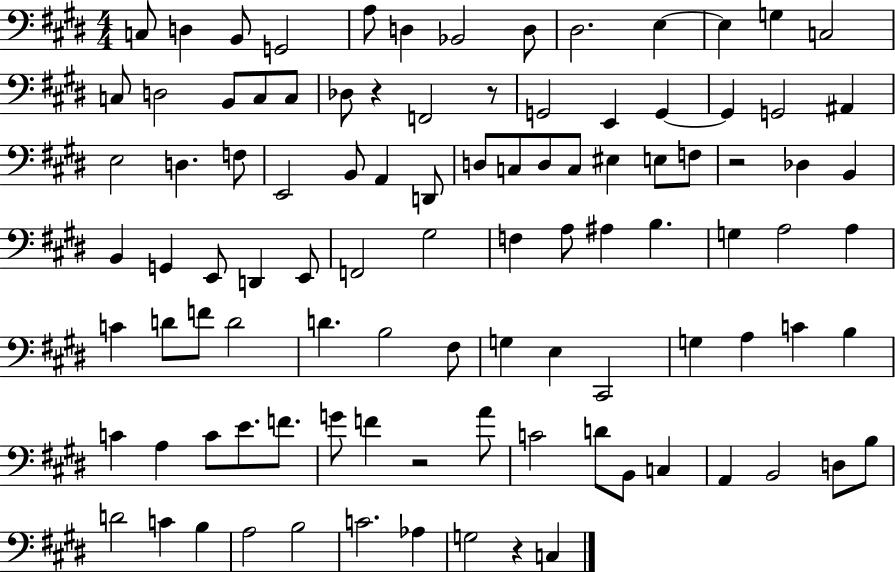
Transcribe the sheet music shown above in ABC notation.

X:1
T:
M:4/4
L:1/8
K:E clef=bass
=C, =D,2 B,, =G,,4 | A, =D,2 _B,,4 =D, | D,6 E,2- | E,2 =G,2 =C,4 |
=C, =D,4 B,, =C, =C, | _D, z2 =F,,4 z | =G,,4 E,,2 =G,,2- | =G,,2 =G,,4 ^A,,2 |
E,4 =D,3 =F, | E,,4 B,, A,,2 =D,, | =D, =C, =D, =C, ^E,2 =E, =F, | z4 _D,2 B,,2 |
B,,2 =G,,2 E,, =D,,2 E,, | =F,,4 G,4 | =F,2 A, ^A,2 B,3 | =G,2 A,4 A,2 |
=C2 =D =F =D4 | =D3 B,4 F, | =G,2 E,2 C,,4 | =G,2 A,2 =C2 B,2 |
=C2 A,2 =C E3/2 =F3/2 | =G =F2 z4 A | =C4 =D B,, =C,2 | A,,2 B,,4 =D, B, |
=D4 =C2 B,2 | A,4 B,4 | =C6 _A,2 | =G,4 z2 =C,2 |]